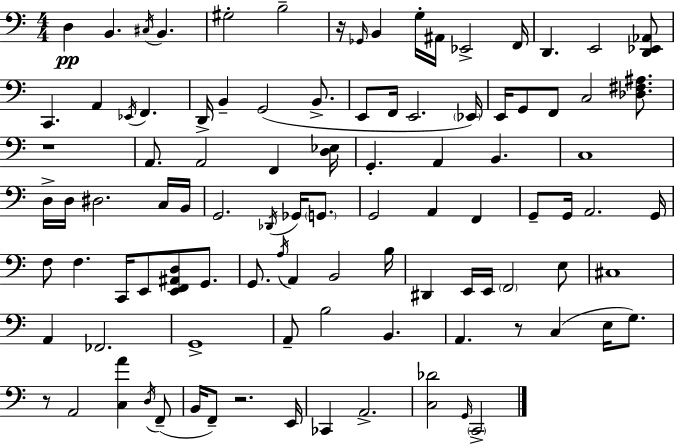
D3/q B2/q. {C#3/s} B2/q. G#3/h B3/h R/s {Gb2/s} B2/q G3/s A#2/s Eb2/h F2/s D2/q. E2/h [D2,Eb2,Ab2]/e C2/q. A2/q {Eb2/s} F2/q. D2/s B2/q G2/h B2/e. E2/e F2/s E2/h. Eb2/s E2/s G2/e F2/e C3/h [Db3,F#3,A#3]/e. R/w A2/e. A2/h F2/q [D3,Eb3]/s G2/q. A2/q B2/q. C3/w D3/s D3/s D#3/h. C3/s B2/s G2/h. {Db2/s} Gb2/s G2/e. G2/h A2/q F2/q G2/e G2/s A2/h. G2/s F3/e F3/q. C2/s E2/e [E2,F2,A#2,D3]/e G2/e. G2/e. {A3/s} A2/q B2/h B3/s D#2/q E2/s E2/s F2/h E3/e C#3/w A2/q Fb2/h. G2/w A2/e B3/h B2/q. A2/q. R/e C3/q E3/s G3/e. R/e A2/h [C3,A4]/q {D3/s} F2/e B2/s F2/e R/h. E2/s Cb2/q A2/h. [C3,Db4]/h {G2/s} C2/h